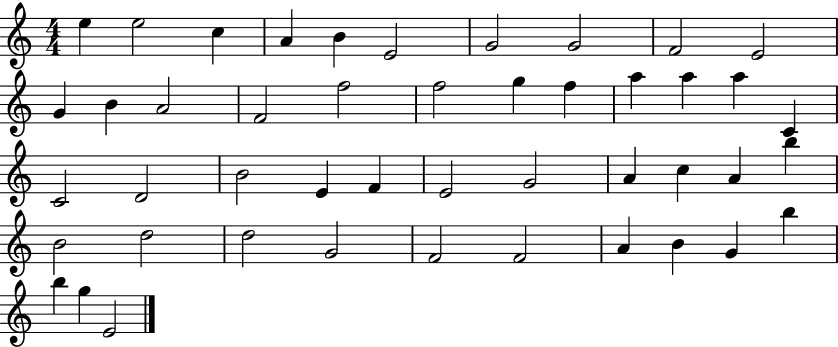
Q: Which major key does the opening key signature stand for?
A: C major